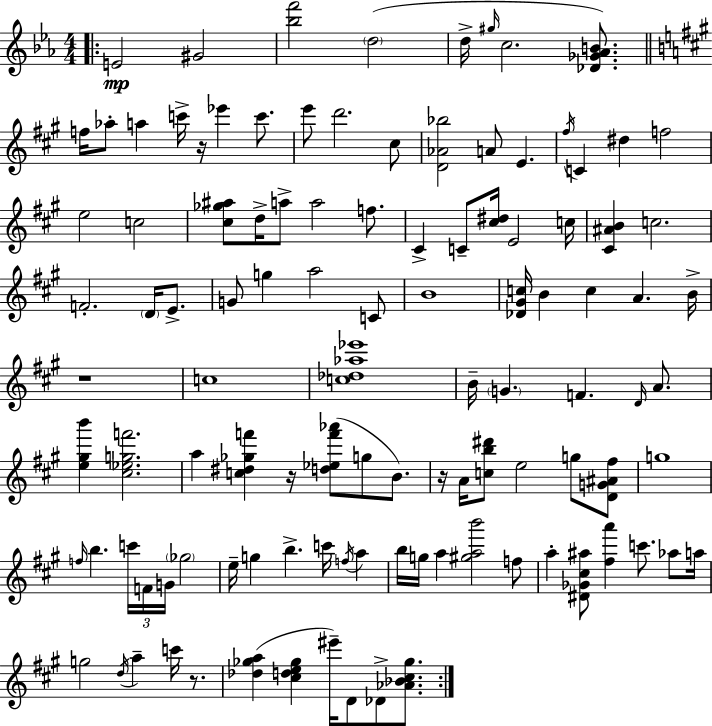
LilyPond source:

{
  \clef treble
  \numericTimeSignature
  \time 4/4
  \key ees \major
  \repeat volta 2 { \bar ".|:" e'2\mp gis'2 | <bes'' f'''>2 \parenthesize d''2( | d''16-> \grace { gis''16 } c''2. <des' ges' aes' b'>8.) | \bar "||" \break \key a \major f''16 aes''8-. a''4 c'''16-> r16 ees'''4 c'''8. | e'''8 d'''2. cis''8 | <d' aes' bes''>2 a'8 e'4. | \acciaccatura { fis''16 } c'4 dis''4 f''2 | \break e''2 c''2 | <cis'' ges'' ais''>8 d''16-> a''8-> a''2 f''8. | cis'4-> c'8-- <cis'' dis''>16 e'2 c''16 | <cis' ais' b'>4 c''2. | \break f'2.-. \parenthesize d'16 e'8.-> | g'8 g''4 a''2 c'8 | b'1 | <des' gis' c''>16 b'4 c''4 a'4. b'16-> | \break r1 | c''1 | <c'' des'' aes'' ees'''>1 | b'16-- \parenthesize g'4. f'4. \grace { d'16 } a'8. | \break <e'' gis'' b'''>4 <cis'' ees'' g'' f'''>2. | a''4 <c'' dis'' ges'' f'''>4 r16 <d'' ees'' f''' aes'''>8( g''8 b'8.) | r16 a'16 <c'' b'' dis'''>8 e''2 g''8 <d' g' ais' fis''>8 | g''1 | \break \grace { f''16 } b''4. \tuplet 3/2 { c'''16 f'16 g'16 } \parenthesize ges''2 | e''16-- g''4 b''4.-> c'''16 \acciaccatura { f''16 } a''4 | b''16 g''16 a''4 <gis'' a'' b'''>2 f''8 | a''4-. <dis' ges' cis'' ais''>8 <fis'' a'''>4 c'''8. aes''8 a''16 | \break g''2 \acciaccatura { d''16 } a''4-- c'''16 r8. | <des'' ges'' a''>4( <cis'' d'' e'' ges''>4 eis'''16--) d'8 des'8-> <aes' bes' cis'' ges''>8. | }
}